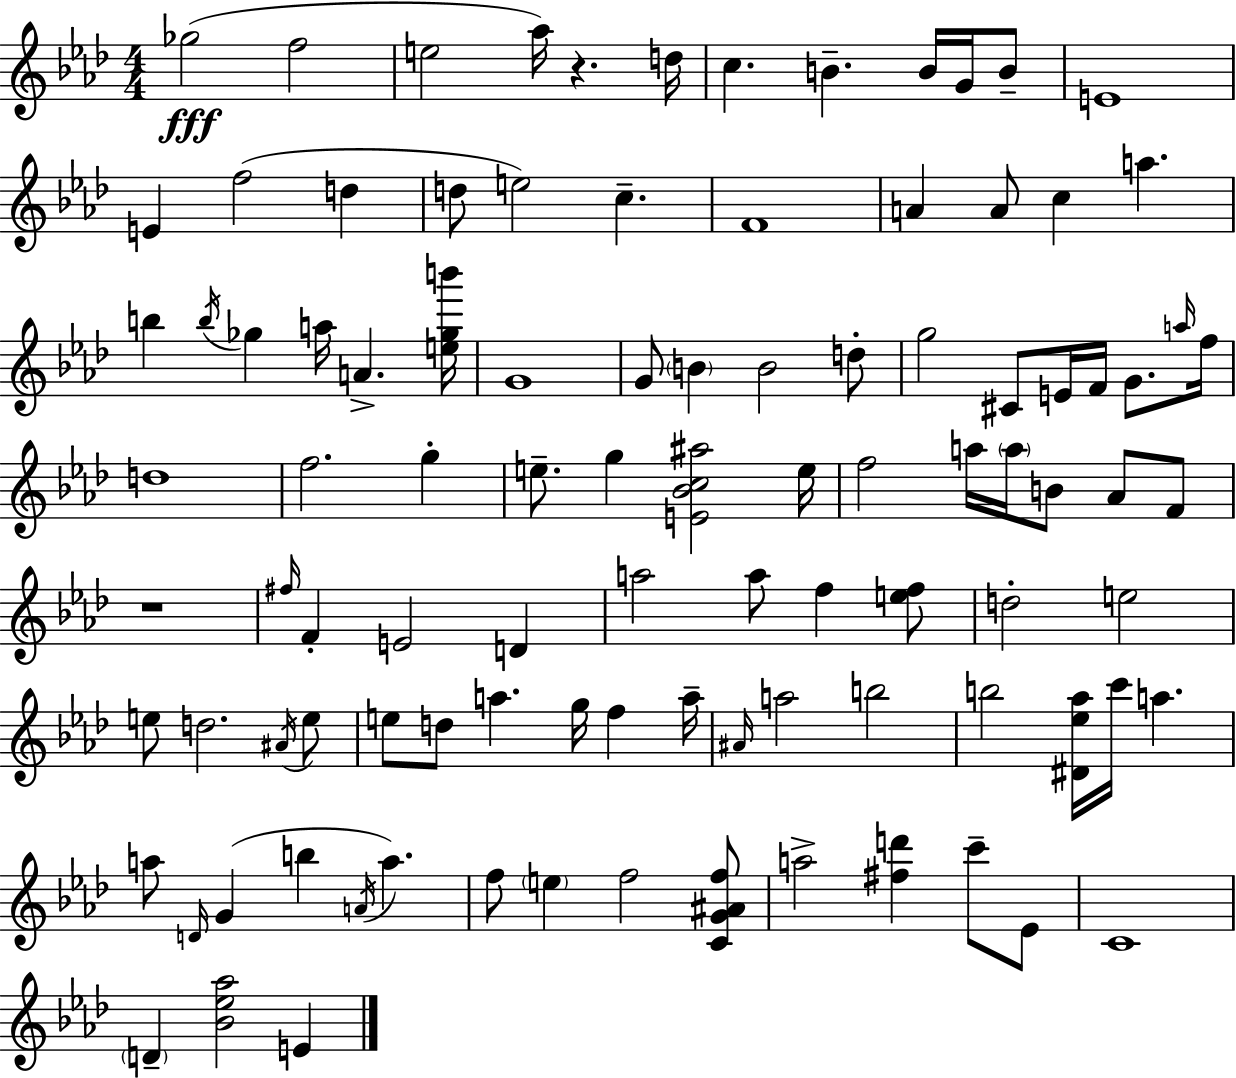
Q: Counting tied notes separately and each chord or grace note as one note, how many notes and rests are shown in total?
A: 100